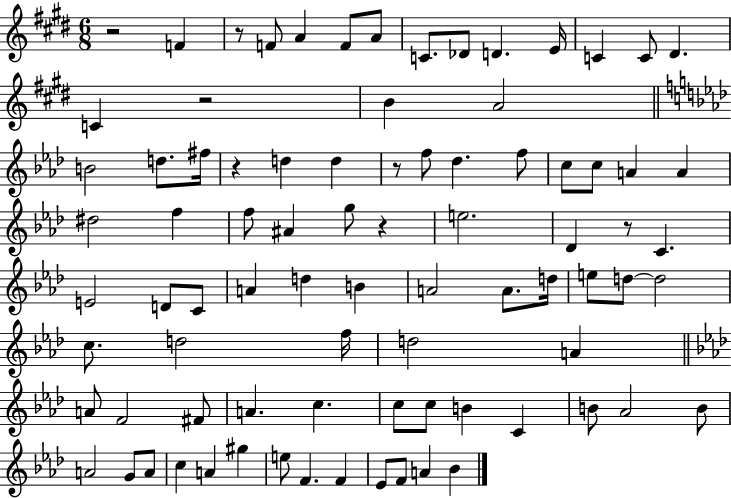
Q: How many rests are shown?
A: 7